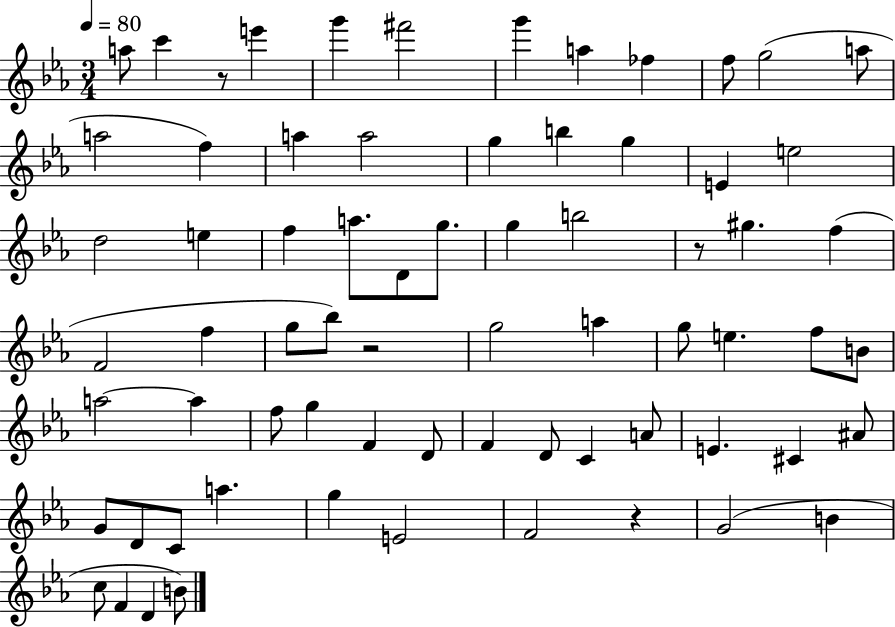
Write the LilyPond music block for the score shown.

{
  \clef treble
  \numericTimeSignature
  \time 3/4
  \key ees \major
  \tempo 4 = 80
  a''8 c'''4 r8 e'''4 | g'''4 fis'''2 | g'''4 a''4 fes''4 | f''8 g''2( a''8 | \break a''2 f''4) | a''4 a''2 | g''4 b''4 g''4 | e'4 e''2 | \break d''2 e''4 | f''4 a''8. d'8 g''8. | g''4 b''2 | r8 gis''4. f''4( | \break f'2 f''4 | g''8 bes''8) r2 | g''2 a''4 | g''8 e''4. f''8 b'8 | \break a''2~ a''4 | f''8 g''4 f'4 d'8 | f'4 d'8 c'4 a'8 | e'4. cis'4 ais'8 | \break g'8 d'8 c'8 a''4. | g''4 e'2 | f'2 r4 | g'2( b'4 | \break c''8 f'4 d'4 b'8) | \bar "|."
}